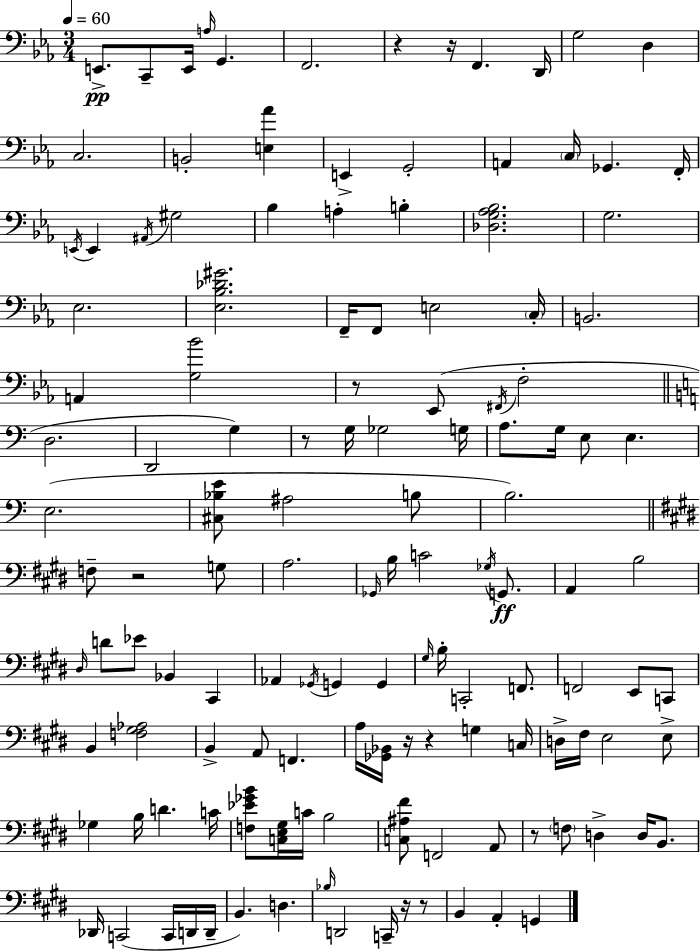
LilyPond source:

{
  \clef bass
  \numericTimeSignature
  \time 3/4
  \key c \minor
  \tempo 4 = 60
  e,8.->\pp c,8-- e,16 \grace { a16 } g,4. | f,2. | r4 r16 f,4. d,16 | g2 d4 | \break c2. | b,2-. <e aes'>4 | e,4-> g,2-. | a,4 \parenthesize c16 ges,4. f,16-. | \break \acciaccatura { e,16 } e,4 \acciaccatura { ais,16 } gis2 | bes4 a4-. b4-. | <des g aes bes>2. | g2. | \break ees2. | <ees bes des' gis'>2. | f,16-- f,8 e2 \parenthesize c16-. | b,2. | \break a,4 <g bes'>2 | r8 ees,8( \acciaccatura { fis,16 } f2-. | \bar "||" \break \key c \major d2. | d,2 g4) | r8 g16 ges2 g16 | a8. g16 e8 e4. | \break e2.( | <cis bes e'>8 ais2 b8 | b2.) | \bar "||" \break \key e \major f8-- r2 g8 | a2. | \grace { ges,16 } b16 c'2 \acciaccatura { ges16 }\ff g,8. | a,4 b2 | \break \grace { dis16 } d'8 ees'8 bes,4 cis,4 | aes,4 \acciaccatura { ges,16 } g,4 g,4 | \grace { gis16 } b16-. c,2-. f,8. | f,2 e,8 c,8 | \break b,4 <f gis aes>2 | b,4-> a,8 f,4. | a16 <ges, bes,>16 r16 r4 g4 c16 | d16-> fis16 e2 e8-> | \break ges4 b16 d'4. c'16 | <f ees' ges' b'>8 <c e gis>16 c'16 b2 | <c ais fis'>8 f,2 a,8 | r8 \parenthesize f8 d4-> d16 b,8. | \break des,16 c,2( c,16 d,16 d,16-- | b,4.) d4. | \grace { bes16 } d,2 c,16-- r16 r8 | b,4 a,4-. g,4 | \break \bar "|."
}